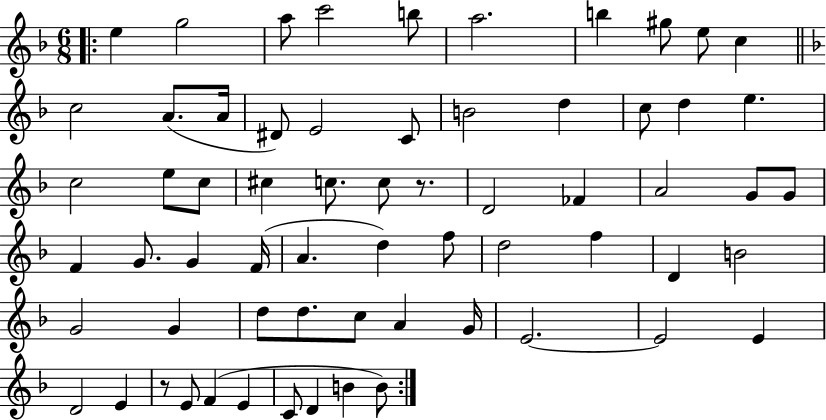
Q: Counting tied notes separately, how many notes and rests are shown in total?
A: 64